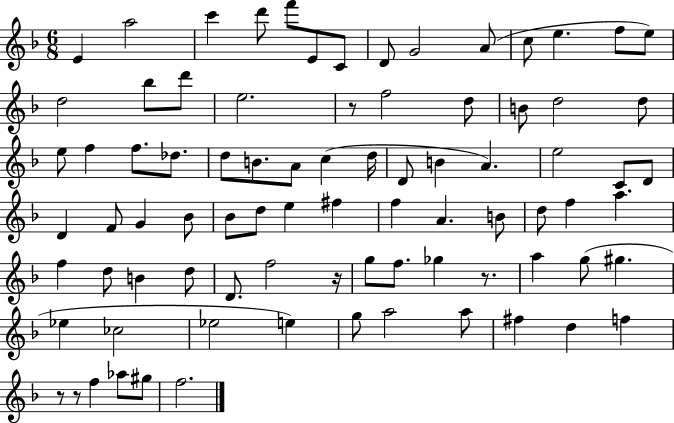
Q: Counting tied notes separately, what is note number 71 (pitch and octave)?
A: A5